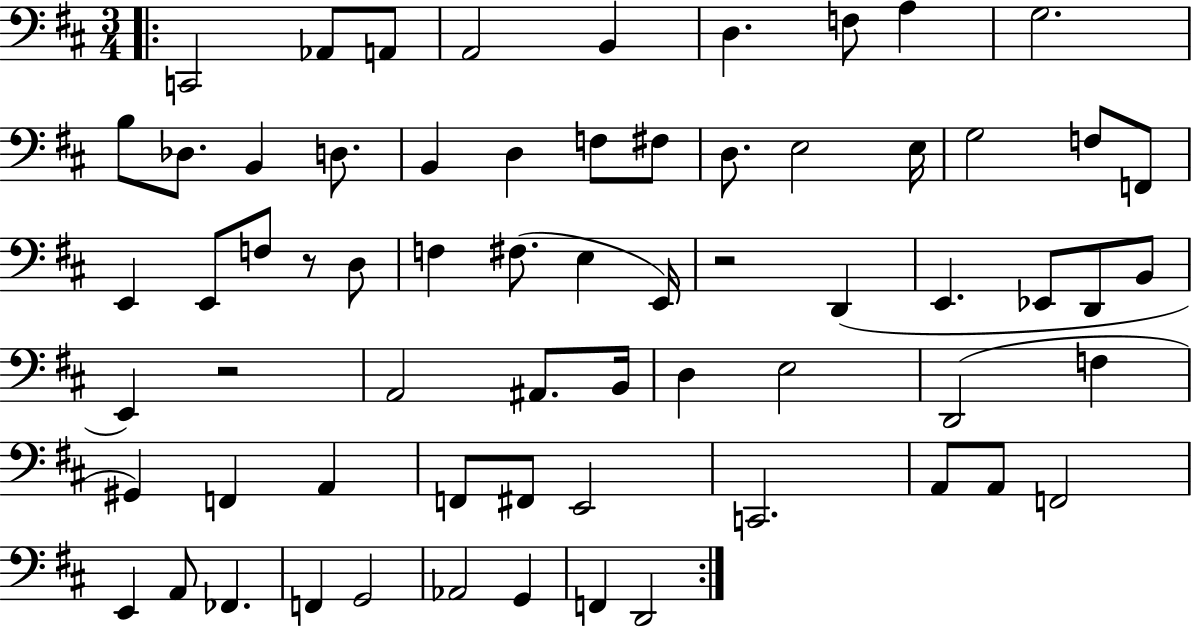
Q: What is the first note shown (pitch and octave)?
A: C2